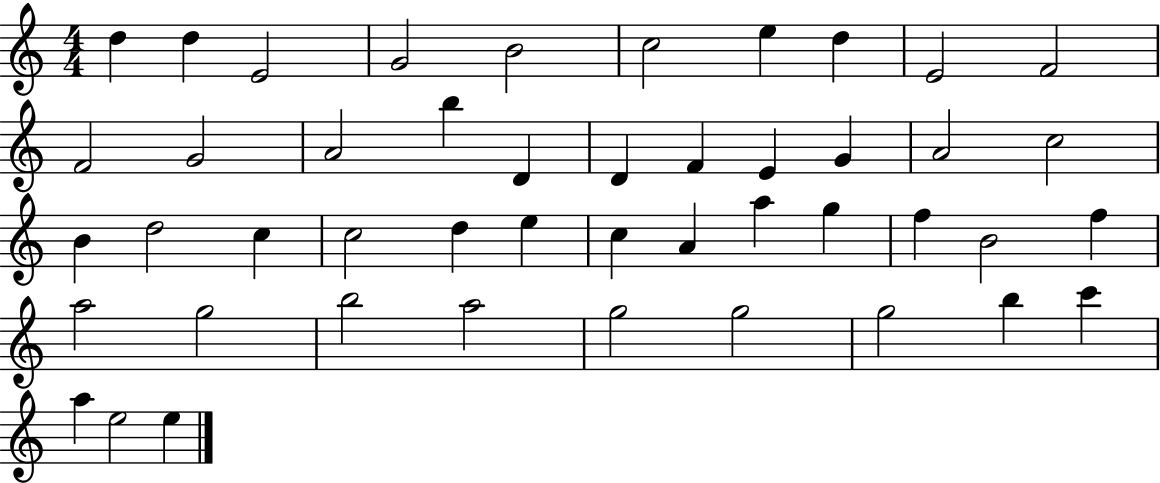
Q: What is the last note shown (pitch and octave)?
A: E5